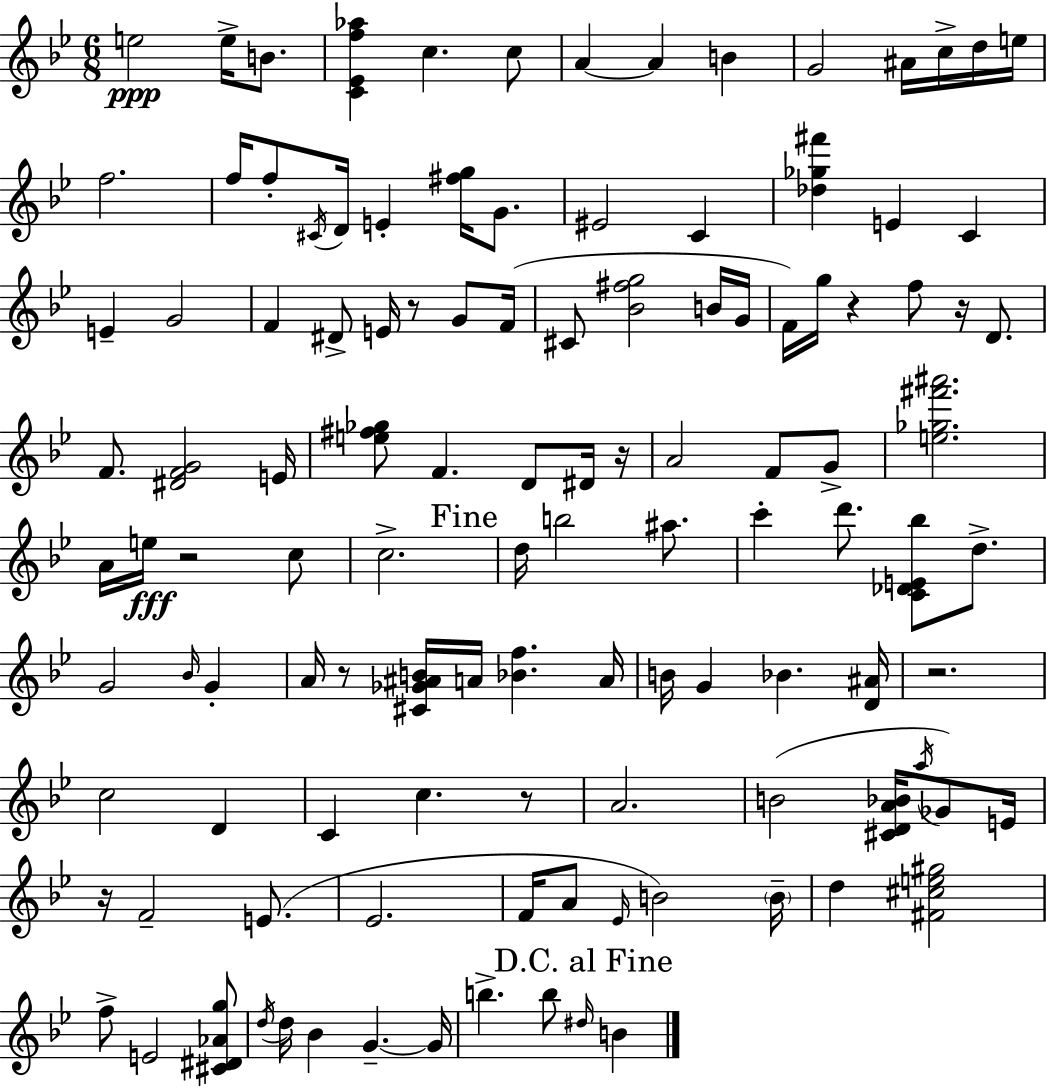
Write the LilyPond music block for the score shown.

{
  \clef treble
  \numericTimeSignature
  \time 6/8
  \key bes \major
  e''2\ppp e''16-> b'8. | <c' ees' f'' aes''>4 c''4. c''8 | a'4~ a'4 b'4 | g'2 ais'16 c''16-> d''16 e''16 | \break f''2. | f''16 f''8-. \acciaccatura { cis'16 } d'16 e'4-. <fis'' g''>16 g'8. | eis'2 c'4 | <des'' ges'' fis'''>4 e'4 c'4 | \break e'4-- g'2 | f'4 dis'8-> e'16 r8 g'8 f'16( | cis'8 <bes' fis'' g''>2 b'16 g'16 | f'16) g''16 r4 f''8 r16 d'8. | \break f'8. <dis' f' g'>2 e'16 | <e'' fis'' ges''>8 f'4. d'8 dis'16 r16 | a'2 f'8 g'8-> | <e'' ges'' fis''' ais'''>2. | \break a'16 e''16\fff r2 c''8 | c''2.-> | \once \override Score.RehearsalMark.break-visibility = #begin-of-line-invisible \once \override Score.RehearsalMark.self-alignment-X = #RIGHT \mark "Fine" d''16 b''2 ais''8. | c'''4-. d'''8. <c' des' e' bes''>8 d''8.-> | \break g'2 \grace { bes'16 } g'4-. | a'16 r8 <cis' ges' ais' b'>16 a'16 <bes' f''>4. a'16 | b'16 g'4 bes'4. <d' ais'>16 | r2. | \break c''2 d'4 | c'4 c''4. r8 | a'2. | b'2( <cis' d' a' bes'>16 \acciaccatura { a''16 } ges'8) e'16 | \break r16 f'2-- e'8.( | ees'2. | f'16 a'8 \grace { ees'16 } b'2) \parenthesize b'16-- | d''4 <fis' cis'' e'' gis''>2 | \break f''8-> e'2 <cis' dis' aes' g''>8 | \acciaccatura { d''16 } d''16 bes'4 g'4.--~ g'16 | b''4.-> b''8 \grace { dis''16 } b'4 | \once \override Score.RehearsalMark.break-visibility = #begin-of-line-invisible \once \override Score.RehearsalMark.self-alignment-X = #RIGHT \mark "D.C. al Fine" \bar "|."
}